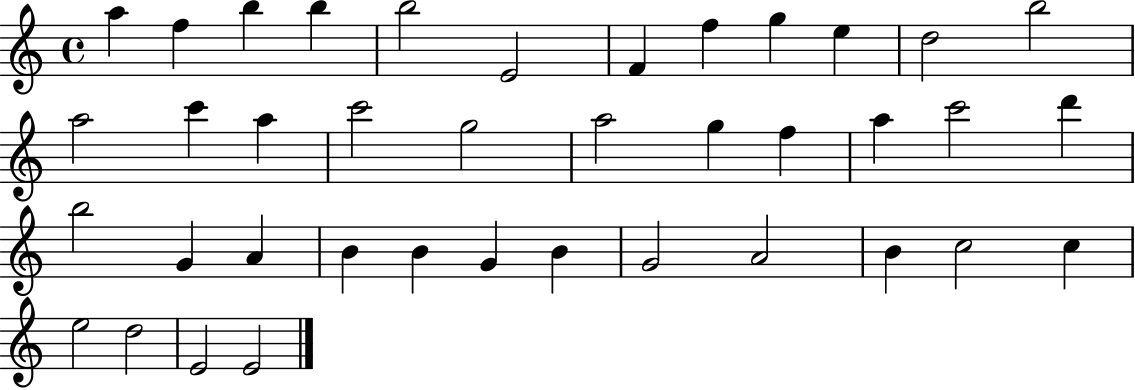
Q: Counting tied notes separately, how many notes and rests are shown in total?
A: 39